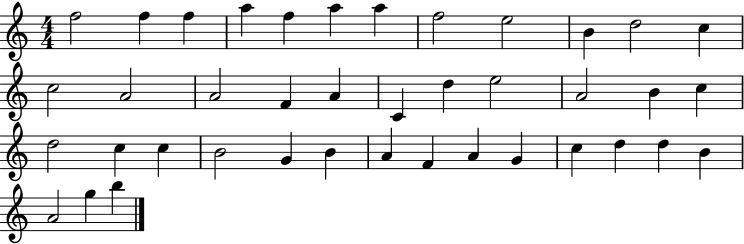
X:1
T:
M:4/4
L:1/8
K:C
f4 f2 f2 | a2 f2 a2 a2 | f4 e4 | B2 d4 c2 |
c4 A4 | A4 F2 A2 | C2 d2 e4 | A4 B2 c2 |
d4 c2 c2 | B4 G2 B2 | A2 F2 A2 G2 | c2 d2 d2 B2 |
A4 g2 b2 |]